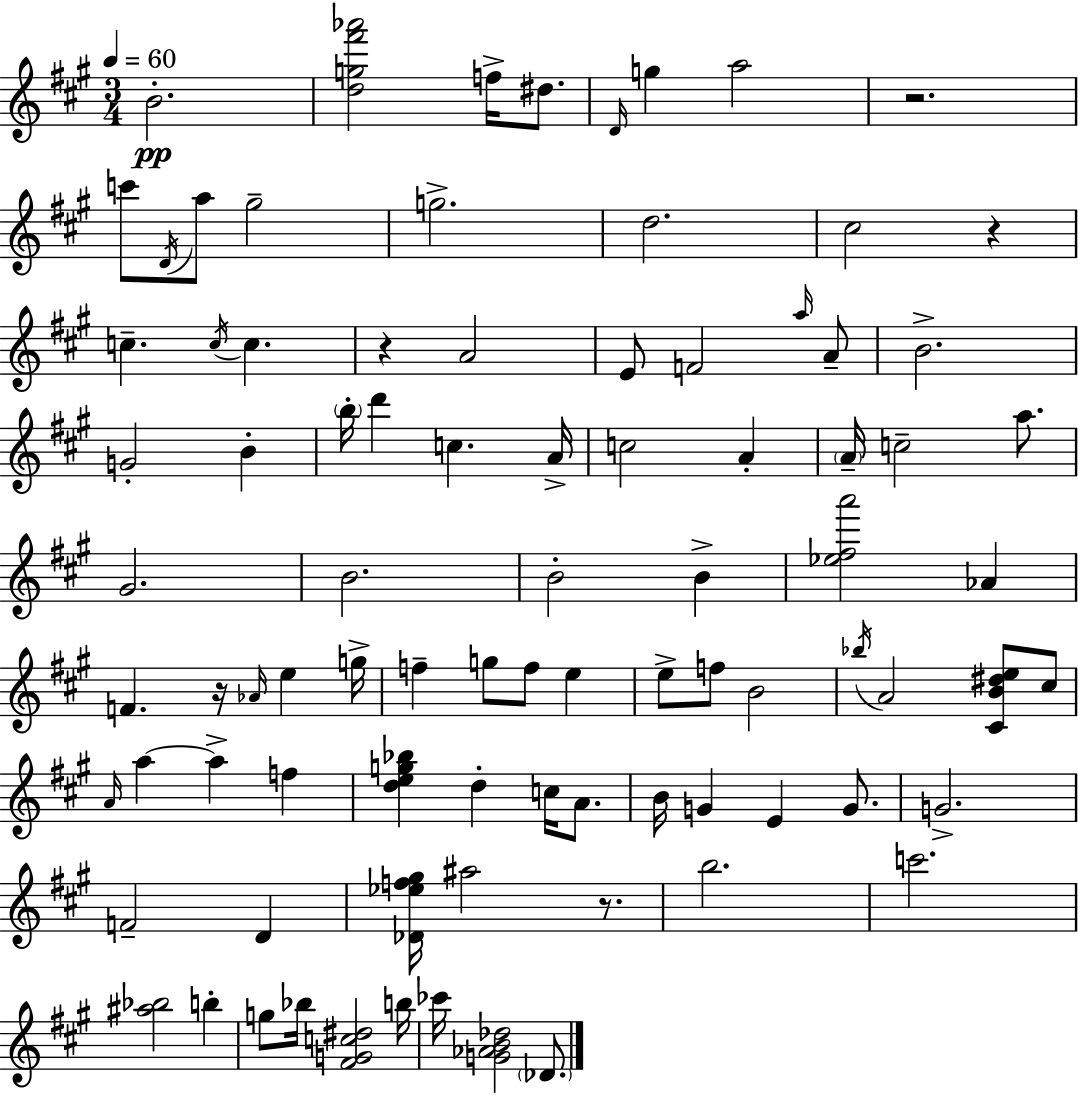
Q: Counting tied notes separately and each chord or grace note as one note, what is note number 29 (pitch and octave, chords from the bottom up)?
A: A4